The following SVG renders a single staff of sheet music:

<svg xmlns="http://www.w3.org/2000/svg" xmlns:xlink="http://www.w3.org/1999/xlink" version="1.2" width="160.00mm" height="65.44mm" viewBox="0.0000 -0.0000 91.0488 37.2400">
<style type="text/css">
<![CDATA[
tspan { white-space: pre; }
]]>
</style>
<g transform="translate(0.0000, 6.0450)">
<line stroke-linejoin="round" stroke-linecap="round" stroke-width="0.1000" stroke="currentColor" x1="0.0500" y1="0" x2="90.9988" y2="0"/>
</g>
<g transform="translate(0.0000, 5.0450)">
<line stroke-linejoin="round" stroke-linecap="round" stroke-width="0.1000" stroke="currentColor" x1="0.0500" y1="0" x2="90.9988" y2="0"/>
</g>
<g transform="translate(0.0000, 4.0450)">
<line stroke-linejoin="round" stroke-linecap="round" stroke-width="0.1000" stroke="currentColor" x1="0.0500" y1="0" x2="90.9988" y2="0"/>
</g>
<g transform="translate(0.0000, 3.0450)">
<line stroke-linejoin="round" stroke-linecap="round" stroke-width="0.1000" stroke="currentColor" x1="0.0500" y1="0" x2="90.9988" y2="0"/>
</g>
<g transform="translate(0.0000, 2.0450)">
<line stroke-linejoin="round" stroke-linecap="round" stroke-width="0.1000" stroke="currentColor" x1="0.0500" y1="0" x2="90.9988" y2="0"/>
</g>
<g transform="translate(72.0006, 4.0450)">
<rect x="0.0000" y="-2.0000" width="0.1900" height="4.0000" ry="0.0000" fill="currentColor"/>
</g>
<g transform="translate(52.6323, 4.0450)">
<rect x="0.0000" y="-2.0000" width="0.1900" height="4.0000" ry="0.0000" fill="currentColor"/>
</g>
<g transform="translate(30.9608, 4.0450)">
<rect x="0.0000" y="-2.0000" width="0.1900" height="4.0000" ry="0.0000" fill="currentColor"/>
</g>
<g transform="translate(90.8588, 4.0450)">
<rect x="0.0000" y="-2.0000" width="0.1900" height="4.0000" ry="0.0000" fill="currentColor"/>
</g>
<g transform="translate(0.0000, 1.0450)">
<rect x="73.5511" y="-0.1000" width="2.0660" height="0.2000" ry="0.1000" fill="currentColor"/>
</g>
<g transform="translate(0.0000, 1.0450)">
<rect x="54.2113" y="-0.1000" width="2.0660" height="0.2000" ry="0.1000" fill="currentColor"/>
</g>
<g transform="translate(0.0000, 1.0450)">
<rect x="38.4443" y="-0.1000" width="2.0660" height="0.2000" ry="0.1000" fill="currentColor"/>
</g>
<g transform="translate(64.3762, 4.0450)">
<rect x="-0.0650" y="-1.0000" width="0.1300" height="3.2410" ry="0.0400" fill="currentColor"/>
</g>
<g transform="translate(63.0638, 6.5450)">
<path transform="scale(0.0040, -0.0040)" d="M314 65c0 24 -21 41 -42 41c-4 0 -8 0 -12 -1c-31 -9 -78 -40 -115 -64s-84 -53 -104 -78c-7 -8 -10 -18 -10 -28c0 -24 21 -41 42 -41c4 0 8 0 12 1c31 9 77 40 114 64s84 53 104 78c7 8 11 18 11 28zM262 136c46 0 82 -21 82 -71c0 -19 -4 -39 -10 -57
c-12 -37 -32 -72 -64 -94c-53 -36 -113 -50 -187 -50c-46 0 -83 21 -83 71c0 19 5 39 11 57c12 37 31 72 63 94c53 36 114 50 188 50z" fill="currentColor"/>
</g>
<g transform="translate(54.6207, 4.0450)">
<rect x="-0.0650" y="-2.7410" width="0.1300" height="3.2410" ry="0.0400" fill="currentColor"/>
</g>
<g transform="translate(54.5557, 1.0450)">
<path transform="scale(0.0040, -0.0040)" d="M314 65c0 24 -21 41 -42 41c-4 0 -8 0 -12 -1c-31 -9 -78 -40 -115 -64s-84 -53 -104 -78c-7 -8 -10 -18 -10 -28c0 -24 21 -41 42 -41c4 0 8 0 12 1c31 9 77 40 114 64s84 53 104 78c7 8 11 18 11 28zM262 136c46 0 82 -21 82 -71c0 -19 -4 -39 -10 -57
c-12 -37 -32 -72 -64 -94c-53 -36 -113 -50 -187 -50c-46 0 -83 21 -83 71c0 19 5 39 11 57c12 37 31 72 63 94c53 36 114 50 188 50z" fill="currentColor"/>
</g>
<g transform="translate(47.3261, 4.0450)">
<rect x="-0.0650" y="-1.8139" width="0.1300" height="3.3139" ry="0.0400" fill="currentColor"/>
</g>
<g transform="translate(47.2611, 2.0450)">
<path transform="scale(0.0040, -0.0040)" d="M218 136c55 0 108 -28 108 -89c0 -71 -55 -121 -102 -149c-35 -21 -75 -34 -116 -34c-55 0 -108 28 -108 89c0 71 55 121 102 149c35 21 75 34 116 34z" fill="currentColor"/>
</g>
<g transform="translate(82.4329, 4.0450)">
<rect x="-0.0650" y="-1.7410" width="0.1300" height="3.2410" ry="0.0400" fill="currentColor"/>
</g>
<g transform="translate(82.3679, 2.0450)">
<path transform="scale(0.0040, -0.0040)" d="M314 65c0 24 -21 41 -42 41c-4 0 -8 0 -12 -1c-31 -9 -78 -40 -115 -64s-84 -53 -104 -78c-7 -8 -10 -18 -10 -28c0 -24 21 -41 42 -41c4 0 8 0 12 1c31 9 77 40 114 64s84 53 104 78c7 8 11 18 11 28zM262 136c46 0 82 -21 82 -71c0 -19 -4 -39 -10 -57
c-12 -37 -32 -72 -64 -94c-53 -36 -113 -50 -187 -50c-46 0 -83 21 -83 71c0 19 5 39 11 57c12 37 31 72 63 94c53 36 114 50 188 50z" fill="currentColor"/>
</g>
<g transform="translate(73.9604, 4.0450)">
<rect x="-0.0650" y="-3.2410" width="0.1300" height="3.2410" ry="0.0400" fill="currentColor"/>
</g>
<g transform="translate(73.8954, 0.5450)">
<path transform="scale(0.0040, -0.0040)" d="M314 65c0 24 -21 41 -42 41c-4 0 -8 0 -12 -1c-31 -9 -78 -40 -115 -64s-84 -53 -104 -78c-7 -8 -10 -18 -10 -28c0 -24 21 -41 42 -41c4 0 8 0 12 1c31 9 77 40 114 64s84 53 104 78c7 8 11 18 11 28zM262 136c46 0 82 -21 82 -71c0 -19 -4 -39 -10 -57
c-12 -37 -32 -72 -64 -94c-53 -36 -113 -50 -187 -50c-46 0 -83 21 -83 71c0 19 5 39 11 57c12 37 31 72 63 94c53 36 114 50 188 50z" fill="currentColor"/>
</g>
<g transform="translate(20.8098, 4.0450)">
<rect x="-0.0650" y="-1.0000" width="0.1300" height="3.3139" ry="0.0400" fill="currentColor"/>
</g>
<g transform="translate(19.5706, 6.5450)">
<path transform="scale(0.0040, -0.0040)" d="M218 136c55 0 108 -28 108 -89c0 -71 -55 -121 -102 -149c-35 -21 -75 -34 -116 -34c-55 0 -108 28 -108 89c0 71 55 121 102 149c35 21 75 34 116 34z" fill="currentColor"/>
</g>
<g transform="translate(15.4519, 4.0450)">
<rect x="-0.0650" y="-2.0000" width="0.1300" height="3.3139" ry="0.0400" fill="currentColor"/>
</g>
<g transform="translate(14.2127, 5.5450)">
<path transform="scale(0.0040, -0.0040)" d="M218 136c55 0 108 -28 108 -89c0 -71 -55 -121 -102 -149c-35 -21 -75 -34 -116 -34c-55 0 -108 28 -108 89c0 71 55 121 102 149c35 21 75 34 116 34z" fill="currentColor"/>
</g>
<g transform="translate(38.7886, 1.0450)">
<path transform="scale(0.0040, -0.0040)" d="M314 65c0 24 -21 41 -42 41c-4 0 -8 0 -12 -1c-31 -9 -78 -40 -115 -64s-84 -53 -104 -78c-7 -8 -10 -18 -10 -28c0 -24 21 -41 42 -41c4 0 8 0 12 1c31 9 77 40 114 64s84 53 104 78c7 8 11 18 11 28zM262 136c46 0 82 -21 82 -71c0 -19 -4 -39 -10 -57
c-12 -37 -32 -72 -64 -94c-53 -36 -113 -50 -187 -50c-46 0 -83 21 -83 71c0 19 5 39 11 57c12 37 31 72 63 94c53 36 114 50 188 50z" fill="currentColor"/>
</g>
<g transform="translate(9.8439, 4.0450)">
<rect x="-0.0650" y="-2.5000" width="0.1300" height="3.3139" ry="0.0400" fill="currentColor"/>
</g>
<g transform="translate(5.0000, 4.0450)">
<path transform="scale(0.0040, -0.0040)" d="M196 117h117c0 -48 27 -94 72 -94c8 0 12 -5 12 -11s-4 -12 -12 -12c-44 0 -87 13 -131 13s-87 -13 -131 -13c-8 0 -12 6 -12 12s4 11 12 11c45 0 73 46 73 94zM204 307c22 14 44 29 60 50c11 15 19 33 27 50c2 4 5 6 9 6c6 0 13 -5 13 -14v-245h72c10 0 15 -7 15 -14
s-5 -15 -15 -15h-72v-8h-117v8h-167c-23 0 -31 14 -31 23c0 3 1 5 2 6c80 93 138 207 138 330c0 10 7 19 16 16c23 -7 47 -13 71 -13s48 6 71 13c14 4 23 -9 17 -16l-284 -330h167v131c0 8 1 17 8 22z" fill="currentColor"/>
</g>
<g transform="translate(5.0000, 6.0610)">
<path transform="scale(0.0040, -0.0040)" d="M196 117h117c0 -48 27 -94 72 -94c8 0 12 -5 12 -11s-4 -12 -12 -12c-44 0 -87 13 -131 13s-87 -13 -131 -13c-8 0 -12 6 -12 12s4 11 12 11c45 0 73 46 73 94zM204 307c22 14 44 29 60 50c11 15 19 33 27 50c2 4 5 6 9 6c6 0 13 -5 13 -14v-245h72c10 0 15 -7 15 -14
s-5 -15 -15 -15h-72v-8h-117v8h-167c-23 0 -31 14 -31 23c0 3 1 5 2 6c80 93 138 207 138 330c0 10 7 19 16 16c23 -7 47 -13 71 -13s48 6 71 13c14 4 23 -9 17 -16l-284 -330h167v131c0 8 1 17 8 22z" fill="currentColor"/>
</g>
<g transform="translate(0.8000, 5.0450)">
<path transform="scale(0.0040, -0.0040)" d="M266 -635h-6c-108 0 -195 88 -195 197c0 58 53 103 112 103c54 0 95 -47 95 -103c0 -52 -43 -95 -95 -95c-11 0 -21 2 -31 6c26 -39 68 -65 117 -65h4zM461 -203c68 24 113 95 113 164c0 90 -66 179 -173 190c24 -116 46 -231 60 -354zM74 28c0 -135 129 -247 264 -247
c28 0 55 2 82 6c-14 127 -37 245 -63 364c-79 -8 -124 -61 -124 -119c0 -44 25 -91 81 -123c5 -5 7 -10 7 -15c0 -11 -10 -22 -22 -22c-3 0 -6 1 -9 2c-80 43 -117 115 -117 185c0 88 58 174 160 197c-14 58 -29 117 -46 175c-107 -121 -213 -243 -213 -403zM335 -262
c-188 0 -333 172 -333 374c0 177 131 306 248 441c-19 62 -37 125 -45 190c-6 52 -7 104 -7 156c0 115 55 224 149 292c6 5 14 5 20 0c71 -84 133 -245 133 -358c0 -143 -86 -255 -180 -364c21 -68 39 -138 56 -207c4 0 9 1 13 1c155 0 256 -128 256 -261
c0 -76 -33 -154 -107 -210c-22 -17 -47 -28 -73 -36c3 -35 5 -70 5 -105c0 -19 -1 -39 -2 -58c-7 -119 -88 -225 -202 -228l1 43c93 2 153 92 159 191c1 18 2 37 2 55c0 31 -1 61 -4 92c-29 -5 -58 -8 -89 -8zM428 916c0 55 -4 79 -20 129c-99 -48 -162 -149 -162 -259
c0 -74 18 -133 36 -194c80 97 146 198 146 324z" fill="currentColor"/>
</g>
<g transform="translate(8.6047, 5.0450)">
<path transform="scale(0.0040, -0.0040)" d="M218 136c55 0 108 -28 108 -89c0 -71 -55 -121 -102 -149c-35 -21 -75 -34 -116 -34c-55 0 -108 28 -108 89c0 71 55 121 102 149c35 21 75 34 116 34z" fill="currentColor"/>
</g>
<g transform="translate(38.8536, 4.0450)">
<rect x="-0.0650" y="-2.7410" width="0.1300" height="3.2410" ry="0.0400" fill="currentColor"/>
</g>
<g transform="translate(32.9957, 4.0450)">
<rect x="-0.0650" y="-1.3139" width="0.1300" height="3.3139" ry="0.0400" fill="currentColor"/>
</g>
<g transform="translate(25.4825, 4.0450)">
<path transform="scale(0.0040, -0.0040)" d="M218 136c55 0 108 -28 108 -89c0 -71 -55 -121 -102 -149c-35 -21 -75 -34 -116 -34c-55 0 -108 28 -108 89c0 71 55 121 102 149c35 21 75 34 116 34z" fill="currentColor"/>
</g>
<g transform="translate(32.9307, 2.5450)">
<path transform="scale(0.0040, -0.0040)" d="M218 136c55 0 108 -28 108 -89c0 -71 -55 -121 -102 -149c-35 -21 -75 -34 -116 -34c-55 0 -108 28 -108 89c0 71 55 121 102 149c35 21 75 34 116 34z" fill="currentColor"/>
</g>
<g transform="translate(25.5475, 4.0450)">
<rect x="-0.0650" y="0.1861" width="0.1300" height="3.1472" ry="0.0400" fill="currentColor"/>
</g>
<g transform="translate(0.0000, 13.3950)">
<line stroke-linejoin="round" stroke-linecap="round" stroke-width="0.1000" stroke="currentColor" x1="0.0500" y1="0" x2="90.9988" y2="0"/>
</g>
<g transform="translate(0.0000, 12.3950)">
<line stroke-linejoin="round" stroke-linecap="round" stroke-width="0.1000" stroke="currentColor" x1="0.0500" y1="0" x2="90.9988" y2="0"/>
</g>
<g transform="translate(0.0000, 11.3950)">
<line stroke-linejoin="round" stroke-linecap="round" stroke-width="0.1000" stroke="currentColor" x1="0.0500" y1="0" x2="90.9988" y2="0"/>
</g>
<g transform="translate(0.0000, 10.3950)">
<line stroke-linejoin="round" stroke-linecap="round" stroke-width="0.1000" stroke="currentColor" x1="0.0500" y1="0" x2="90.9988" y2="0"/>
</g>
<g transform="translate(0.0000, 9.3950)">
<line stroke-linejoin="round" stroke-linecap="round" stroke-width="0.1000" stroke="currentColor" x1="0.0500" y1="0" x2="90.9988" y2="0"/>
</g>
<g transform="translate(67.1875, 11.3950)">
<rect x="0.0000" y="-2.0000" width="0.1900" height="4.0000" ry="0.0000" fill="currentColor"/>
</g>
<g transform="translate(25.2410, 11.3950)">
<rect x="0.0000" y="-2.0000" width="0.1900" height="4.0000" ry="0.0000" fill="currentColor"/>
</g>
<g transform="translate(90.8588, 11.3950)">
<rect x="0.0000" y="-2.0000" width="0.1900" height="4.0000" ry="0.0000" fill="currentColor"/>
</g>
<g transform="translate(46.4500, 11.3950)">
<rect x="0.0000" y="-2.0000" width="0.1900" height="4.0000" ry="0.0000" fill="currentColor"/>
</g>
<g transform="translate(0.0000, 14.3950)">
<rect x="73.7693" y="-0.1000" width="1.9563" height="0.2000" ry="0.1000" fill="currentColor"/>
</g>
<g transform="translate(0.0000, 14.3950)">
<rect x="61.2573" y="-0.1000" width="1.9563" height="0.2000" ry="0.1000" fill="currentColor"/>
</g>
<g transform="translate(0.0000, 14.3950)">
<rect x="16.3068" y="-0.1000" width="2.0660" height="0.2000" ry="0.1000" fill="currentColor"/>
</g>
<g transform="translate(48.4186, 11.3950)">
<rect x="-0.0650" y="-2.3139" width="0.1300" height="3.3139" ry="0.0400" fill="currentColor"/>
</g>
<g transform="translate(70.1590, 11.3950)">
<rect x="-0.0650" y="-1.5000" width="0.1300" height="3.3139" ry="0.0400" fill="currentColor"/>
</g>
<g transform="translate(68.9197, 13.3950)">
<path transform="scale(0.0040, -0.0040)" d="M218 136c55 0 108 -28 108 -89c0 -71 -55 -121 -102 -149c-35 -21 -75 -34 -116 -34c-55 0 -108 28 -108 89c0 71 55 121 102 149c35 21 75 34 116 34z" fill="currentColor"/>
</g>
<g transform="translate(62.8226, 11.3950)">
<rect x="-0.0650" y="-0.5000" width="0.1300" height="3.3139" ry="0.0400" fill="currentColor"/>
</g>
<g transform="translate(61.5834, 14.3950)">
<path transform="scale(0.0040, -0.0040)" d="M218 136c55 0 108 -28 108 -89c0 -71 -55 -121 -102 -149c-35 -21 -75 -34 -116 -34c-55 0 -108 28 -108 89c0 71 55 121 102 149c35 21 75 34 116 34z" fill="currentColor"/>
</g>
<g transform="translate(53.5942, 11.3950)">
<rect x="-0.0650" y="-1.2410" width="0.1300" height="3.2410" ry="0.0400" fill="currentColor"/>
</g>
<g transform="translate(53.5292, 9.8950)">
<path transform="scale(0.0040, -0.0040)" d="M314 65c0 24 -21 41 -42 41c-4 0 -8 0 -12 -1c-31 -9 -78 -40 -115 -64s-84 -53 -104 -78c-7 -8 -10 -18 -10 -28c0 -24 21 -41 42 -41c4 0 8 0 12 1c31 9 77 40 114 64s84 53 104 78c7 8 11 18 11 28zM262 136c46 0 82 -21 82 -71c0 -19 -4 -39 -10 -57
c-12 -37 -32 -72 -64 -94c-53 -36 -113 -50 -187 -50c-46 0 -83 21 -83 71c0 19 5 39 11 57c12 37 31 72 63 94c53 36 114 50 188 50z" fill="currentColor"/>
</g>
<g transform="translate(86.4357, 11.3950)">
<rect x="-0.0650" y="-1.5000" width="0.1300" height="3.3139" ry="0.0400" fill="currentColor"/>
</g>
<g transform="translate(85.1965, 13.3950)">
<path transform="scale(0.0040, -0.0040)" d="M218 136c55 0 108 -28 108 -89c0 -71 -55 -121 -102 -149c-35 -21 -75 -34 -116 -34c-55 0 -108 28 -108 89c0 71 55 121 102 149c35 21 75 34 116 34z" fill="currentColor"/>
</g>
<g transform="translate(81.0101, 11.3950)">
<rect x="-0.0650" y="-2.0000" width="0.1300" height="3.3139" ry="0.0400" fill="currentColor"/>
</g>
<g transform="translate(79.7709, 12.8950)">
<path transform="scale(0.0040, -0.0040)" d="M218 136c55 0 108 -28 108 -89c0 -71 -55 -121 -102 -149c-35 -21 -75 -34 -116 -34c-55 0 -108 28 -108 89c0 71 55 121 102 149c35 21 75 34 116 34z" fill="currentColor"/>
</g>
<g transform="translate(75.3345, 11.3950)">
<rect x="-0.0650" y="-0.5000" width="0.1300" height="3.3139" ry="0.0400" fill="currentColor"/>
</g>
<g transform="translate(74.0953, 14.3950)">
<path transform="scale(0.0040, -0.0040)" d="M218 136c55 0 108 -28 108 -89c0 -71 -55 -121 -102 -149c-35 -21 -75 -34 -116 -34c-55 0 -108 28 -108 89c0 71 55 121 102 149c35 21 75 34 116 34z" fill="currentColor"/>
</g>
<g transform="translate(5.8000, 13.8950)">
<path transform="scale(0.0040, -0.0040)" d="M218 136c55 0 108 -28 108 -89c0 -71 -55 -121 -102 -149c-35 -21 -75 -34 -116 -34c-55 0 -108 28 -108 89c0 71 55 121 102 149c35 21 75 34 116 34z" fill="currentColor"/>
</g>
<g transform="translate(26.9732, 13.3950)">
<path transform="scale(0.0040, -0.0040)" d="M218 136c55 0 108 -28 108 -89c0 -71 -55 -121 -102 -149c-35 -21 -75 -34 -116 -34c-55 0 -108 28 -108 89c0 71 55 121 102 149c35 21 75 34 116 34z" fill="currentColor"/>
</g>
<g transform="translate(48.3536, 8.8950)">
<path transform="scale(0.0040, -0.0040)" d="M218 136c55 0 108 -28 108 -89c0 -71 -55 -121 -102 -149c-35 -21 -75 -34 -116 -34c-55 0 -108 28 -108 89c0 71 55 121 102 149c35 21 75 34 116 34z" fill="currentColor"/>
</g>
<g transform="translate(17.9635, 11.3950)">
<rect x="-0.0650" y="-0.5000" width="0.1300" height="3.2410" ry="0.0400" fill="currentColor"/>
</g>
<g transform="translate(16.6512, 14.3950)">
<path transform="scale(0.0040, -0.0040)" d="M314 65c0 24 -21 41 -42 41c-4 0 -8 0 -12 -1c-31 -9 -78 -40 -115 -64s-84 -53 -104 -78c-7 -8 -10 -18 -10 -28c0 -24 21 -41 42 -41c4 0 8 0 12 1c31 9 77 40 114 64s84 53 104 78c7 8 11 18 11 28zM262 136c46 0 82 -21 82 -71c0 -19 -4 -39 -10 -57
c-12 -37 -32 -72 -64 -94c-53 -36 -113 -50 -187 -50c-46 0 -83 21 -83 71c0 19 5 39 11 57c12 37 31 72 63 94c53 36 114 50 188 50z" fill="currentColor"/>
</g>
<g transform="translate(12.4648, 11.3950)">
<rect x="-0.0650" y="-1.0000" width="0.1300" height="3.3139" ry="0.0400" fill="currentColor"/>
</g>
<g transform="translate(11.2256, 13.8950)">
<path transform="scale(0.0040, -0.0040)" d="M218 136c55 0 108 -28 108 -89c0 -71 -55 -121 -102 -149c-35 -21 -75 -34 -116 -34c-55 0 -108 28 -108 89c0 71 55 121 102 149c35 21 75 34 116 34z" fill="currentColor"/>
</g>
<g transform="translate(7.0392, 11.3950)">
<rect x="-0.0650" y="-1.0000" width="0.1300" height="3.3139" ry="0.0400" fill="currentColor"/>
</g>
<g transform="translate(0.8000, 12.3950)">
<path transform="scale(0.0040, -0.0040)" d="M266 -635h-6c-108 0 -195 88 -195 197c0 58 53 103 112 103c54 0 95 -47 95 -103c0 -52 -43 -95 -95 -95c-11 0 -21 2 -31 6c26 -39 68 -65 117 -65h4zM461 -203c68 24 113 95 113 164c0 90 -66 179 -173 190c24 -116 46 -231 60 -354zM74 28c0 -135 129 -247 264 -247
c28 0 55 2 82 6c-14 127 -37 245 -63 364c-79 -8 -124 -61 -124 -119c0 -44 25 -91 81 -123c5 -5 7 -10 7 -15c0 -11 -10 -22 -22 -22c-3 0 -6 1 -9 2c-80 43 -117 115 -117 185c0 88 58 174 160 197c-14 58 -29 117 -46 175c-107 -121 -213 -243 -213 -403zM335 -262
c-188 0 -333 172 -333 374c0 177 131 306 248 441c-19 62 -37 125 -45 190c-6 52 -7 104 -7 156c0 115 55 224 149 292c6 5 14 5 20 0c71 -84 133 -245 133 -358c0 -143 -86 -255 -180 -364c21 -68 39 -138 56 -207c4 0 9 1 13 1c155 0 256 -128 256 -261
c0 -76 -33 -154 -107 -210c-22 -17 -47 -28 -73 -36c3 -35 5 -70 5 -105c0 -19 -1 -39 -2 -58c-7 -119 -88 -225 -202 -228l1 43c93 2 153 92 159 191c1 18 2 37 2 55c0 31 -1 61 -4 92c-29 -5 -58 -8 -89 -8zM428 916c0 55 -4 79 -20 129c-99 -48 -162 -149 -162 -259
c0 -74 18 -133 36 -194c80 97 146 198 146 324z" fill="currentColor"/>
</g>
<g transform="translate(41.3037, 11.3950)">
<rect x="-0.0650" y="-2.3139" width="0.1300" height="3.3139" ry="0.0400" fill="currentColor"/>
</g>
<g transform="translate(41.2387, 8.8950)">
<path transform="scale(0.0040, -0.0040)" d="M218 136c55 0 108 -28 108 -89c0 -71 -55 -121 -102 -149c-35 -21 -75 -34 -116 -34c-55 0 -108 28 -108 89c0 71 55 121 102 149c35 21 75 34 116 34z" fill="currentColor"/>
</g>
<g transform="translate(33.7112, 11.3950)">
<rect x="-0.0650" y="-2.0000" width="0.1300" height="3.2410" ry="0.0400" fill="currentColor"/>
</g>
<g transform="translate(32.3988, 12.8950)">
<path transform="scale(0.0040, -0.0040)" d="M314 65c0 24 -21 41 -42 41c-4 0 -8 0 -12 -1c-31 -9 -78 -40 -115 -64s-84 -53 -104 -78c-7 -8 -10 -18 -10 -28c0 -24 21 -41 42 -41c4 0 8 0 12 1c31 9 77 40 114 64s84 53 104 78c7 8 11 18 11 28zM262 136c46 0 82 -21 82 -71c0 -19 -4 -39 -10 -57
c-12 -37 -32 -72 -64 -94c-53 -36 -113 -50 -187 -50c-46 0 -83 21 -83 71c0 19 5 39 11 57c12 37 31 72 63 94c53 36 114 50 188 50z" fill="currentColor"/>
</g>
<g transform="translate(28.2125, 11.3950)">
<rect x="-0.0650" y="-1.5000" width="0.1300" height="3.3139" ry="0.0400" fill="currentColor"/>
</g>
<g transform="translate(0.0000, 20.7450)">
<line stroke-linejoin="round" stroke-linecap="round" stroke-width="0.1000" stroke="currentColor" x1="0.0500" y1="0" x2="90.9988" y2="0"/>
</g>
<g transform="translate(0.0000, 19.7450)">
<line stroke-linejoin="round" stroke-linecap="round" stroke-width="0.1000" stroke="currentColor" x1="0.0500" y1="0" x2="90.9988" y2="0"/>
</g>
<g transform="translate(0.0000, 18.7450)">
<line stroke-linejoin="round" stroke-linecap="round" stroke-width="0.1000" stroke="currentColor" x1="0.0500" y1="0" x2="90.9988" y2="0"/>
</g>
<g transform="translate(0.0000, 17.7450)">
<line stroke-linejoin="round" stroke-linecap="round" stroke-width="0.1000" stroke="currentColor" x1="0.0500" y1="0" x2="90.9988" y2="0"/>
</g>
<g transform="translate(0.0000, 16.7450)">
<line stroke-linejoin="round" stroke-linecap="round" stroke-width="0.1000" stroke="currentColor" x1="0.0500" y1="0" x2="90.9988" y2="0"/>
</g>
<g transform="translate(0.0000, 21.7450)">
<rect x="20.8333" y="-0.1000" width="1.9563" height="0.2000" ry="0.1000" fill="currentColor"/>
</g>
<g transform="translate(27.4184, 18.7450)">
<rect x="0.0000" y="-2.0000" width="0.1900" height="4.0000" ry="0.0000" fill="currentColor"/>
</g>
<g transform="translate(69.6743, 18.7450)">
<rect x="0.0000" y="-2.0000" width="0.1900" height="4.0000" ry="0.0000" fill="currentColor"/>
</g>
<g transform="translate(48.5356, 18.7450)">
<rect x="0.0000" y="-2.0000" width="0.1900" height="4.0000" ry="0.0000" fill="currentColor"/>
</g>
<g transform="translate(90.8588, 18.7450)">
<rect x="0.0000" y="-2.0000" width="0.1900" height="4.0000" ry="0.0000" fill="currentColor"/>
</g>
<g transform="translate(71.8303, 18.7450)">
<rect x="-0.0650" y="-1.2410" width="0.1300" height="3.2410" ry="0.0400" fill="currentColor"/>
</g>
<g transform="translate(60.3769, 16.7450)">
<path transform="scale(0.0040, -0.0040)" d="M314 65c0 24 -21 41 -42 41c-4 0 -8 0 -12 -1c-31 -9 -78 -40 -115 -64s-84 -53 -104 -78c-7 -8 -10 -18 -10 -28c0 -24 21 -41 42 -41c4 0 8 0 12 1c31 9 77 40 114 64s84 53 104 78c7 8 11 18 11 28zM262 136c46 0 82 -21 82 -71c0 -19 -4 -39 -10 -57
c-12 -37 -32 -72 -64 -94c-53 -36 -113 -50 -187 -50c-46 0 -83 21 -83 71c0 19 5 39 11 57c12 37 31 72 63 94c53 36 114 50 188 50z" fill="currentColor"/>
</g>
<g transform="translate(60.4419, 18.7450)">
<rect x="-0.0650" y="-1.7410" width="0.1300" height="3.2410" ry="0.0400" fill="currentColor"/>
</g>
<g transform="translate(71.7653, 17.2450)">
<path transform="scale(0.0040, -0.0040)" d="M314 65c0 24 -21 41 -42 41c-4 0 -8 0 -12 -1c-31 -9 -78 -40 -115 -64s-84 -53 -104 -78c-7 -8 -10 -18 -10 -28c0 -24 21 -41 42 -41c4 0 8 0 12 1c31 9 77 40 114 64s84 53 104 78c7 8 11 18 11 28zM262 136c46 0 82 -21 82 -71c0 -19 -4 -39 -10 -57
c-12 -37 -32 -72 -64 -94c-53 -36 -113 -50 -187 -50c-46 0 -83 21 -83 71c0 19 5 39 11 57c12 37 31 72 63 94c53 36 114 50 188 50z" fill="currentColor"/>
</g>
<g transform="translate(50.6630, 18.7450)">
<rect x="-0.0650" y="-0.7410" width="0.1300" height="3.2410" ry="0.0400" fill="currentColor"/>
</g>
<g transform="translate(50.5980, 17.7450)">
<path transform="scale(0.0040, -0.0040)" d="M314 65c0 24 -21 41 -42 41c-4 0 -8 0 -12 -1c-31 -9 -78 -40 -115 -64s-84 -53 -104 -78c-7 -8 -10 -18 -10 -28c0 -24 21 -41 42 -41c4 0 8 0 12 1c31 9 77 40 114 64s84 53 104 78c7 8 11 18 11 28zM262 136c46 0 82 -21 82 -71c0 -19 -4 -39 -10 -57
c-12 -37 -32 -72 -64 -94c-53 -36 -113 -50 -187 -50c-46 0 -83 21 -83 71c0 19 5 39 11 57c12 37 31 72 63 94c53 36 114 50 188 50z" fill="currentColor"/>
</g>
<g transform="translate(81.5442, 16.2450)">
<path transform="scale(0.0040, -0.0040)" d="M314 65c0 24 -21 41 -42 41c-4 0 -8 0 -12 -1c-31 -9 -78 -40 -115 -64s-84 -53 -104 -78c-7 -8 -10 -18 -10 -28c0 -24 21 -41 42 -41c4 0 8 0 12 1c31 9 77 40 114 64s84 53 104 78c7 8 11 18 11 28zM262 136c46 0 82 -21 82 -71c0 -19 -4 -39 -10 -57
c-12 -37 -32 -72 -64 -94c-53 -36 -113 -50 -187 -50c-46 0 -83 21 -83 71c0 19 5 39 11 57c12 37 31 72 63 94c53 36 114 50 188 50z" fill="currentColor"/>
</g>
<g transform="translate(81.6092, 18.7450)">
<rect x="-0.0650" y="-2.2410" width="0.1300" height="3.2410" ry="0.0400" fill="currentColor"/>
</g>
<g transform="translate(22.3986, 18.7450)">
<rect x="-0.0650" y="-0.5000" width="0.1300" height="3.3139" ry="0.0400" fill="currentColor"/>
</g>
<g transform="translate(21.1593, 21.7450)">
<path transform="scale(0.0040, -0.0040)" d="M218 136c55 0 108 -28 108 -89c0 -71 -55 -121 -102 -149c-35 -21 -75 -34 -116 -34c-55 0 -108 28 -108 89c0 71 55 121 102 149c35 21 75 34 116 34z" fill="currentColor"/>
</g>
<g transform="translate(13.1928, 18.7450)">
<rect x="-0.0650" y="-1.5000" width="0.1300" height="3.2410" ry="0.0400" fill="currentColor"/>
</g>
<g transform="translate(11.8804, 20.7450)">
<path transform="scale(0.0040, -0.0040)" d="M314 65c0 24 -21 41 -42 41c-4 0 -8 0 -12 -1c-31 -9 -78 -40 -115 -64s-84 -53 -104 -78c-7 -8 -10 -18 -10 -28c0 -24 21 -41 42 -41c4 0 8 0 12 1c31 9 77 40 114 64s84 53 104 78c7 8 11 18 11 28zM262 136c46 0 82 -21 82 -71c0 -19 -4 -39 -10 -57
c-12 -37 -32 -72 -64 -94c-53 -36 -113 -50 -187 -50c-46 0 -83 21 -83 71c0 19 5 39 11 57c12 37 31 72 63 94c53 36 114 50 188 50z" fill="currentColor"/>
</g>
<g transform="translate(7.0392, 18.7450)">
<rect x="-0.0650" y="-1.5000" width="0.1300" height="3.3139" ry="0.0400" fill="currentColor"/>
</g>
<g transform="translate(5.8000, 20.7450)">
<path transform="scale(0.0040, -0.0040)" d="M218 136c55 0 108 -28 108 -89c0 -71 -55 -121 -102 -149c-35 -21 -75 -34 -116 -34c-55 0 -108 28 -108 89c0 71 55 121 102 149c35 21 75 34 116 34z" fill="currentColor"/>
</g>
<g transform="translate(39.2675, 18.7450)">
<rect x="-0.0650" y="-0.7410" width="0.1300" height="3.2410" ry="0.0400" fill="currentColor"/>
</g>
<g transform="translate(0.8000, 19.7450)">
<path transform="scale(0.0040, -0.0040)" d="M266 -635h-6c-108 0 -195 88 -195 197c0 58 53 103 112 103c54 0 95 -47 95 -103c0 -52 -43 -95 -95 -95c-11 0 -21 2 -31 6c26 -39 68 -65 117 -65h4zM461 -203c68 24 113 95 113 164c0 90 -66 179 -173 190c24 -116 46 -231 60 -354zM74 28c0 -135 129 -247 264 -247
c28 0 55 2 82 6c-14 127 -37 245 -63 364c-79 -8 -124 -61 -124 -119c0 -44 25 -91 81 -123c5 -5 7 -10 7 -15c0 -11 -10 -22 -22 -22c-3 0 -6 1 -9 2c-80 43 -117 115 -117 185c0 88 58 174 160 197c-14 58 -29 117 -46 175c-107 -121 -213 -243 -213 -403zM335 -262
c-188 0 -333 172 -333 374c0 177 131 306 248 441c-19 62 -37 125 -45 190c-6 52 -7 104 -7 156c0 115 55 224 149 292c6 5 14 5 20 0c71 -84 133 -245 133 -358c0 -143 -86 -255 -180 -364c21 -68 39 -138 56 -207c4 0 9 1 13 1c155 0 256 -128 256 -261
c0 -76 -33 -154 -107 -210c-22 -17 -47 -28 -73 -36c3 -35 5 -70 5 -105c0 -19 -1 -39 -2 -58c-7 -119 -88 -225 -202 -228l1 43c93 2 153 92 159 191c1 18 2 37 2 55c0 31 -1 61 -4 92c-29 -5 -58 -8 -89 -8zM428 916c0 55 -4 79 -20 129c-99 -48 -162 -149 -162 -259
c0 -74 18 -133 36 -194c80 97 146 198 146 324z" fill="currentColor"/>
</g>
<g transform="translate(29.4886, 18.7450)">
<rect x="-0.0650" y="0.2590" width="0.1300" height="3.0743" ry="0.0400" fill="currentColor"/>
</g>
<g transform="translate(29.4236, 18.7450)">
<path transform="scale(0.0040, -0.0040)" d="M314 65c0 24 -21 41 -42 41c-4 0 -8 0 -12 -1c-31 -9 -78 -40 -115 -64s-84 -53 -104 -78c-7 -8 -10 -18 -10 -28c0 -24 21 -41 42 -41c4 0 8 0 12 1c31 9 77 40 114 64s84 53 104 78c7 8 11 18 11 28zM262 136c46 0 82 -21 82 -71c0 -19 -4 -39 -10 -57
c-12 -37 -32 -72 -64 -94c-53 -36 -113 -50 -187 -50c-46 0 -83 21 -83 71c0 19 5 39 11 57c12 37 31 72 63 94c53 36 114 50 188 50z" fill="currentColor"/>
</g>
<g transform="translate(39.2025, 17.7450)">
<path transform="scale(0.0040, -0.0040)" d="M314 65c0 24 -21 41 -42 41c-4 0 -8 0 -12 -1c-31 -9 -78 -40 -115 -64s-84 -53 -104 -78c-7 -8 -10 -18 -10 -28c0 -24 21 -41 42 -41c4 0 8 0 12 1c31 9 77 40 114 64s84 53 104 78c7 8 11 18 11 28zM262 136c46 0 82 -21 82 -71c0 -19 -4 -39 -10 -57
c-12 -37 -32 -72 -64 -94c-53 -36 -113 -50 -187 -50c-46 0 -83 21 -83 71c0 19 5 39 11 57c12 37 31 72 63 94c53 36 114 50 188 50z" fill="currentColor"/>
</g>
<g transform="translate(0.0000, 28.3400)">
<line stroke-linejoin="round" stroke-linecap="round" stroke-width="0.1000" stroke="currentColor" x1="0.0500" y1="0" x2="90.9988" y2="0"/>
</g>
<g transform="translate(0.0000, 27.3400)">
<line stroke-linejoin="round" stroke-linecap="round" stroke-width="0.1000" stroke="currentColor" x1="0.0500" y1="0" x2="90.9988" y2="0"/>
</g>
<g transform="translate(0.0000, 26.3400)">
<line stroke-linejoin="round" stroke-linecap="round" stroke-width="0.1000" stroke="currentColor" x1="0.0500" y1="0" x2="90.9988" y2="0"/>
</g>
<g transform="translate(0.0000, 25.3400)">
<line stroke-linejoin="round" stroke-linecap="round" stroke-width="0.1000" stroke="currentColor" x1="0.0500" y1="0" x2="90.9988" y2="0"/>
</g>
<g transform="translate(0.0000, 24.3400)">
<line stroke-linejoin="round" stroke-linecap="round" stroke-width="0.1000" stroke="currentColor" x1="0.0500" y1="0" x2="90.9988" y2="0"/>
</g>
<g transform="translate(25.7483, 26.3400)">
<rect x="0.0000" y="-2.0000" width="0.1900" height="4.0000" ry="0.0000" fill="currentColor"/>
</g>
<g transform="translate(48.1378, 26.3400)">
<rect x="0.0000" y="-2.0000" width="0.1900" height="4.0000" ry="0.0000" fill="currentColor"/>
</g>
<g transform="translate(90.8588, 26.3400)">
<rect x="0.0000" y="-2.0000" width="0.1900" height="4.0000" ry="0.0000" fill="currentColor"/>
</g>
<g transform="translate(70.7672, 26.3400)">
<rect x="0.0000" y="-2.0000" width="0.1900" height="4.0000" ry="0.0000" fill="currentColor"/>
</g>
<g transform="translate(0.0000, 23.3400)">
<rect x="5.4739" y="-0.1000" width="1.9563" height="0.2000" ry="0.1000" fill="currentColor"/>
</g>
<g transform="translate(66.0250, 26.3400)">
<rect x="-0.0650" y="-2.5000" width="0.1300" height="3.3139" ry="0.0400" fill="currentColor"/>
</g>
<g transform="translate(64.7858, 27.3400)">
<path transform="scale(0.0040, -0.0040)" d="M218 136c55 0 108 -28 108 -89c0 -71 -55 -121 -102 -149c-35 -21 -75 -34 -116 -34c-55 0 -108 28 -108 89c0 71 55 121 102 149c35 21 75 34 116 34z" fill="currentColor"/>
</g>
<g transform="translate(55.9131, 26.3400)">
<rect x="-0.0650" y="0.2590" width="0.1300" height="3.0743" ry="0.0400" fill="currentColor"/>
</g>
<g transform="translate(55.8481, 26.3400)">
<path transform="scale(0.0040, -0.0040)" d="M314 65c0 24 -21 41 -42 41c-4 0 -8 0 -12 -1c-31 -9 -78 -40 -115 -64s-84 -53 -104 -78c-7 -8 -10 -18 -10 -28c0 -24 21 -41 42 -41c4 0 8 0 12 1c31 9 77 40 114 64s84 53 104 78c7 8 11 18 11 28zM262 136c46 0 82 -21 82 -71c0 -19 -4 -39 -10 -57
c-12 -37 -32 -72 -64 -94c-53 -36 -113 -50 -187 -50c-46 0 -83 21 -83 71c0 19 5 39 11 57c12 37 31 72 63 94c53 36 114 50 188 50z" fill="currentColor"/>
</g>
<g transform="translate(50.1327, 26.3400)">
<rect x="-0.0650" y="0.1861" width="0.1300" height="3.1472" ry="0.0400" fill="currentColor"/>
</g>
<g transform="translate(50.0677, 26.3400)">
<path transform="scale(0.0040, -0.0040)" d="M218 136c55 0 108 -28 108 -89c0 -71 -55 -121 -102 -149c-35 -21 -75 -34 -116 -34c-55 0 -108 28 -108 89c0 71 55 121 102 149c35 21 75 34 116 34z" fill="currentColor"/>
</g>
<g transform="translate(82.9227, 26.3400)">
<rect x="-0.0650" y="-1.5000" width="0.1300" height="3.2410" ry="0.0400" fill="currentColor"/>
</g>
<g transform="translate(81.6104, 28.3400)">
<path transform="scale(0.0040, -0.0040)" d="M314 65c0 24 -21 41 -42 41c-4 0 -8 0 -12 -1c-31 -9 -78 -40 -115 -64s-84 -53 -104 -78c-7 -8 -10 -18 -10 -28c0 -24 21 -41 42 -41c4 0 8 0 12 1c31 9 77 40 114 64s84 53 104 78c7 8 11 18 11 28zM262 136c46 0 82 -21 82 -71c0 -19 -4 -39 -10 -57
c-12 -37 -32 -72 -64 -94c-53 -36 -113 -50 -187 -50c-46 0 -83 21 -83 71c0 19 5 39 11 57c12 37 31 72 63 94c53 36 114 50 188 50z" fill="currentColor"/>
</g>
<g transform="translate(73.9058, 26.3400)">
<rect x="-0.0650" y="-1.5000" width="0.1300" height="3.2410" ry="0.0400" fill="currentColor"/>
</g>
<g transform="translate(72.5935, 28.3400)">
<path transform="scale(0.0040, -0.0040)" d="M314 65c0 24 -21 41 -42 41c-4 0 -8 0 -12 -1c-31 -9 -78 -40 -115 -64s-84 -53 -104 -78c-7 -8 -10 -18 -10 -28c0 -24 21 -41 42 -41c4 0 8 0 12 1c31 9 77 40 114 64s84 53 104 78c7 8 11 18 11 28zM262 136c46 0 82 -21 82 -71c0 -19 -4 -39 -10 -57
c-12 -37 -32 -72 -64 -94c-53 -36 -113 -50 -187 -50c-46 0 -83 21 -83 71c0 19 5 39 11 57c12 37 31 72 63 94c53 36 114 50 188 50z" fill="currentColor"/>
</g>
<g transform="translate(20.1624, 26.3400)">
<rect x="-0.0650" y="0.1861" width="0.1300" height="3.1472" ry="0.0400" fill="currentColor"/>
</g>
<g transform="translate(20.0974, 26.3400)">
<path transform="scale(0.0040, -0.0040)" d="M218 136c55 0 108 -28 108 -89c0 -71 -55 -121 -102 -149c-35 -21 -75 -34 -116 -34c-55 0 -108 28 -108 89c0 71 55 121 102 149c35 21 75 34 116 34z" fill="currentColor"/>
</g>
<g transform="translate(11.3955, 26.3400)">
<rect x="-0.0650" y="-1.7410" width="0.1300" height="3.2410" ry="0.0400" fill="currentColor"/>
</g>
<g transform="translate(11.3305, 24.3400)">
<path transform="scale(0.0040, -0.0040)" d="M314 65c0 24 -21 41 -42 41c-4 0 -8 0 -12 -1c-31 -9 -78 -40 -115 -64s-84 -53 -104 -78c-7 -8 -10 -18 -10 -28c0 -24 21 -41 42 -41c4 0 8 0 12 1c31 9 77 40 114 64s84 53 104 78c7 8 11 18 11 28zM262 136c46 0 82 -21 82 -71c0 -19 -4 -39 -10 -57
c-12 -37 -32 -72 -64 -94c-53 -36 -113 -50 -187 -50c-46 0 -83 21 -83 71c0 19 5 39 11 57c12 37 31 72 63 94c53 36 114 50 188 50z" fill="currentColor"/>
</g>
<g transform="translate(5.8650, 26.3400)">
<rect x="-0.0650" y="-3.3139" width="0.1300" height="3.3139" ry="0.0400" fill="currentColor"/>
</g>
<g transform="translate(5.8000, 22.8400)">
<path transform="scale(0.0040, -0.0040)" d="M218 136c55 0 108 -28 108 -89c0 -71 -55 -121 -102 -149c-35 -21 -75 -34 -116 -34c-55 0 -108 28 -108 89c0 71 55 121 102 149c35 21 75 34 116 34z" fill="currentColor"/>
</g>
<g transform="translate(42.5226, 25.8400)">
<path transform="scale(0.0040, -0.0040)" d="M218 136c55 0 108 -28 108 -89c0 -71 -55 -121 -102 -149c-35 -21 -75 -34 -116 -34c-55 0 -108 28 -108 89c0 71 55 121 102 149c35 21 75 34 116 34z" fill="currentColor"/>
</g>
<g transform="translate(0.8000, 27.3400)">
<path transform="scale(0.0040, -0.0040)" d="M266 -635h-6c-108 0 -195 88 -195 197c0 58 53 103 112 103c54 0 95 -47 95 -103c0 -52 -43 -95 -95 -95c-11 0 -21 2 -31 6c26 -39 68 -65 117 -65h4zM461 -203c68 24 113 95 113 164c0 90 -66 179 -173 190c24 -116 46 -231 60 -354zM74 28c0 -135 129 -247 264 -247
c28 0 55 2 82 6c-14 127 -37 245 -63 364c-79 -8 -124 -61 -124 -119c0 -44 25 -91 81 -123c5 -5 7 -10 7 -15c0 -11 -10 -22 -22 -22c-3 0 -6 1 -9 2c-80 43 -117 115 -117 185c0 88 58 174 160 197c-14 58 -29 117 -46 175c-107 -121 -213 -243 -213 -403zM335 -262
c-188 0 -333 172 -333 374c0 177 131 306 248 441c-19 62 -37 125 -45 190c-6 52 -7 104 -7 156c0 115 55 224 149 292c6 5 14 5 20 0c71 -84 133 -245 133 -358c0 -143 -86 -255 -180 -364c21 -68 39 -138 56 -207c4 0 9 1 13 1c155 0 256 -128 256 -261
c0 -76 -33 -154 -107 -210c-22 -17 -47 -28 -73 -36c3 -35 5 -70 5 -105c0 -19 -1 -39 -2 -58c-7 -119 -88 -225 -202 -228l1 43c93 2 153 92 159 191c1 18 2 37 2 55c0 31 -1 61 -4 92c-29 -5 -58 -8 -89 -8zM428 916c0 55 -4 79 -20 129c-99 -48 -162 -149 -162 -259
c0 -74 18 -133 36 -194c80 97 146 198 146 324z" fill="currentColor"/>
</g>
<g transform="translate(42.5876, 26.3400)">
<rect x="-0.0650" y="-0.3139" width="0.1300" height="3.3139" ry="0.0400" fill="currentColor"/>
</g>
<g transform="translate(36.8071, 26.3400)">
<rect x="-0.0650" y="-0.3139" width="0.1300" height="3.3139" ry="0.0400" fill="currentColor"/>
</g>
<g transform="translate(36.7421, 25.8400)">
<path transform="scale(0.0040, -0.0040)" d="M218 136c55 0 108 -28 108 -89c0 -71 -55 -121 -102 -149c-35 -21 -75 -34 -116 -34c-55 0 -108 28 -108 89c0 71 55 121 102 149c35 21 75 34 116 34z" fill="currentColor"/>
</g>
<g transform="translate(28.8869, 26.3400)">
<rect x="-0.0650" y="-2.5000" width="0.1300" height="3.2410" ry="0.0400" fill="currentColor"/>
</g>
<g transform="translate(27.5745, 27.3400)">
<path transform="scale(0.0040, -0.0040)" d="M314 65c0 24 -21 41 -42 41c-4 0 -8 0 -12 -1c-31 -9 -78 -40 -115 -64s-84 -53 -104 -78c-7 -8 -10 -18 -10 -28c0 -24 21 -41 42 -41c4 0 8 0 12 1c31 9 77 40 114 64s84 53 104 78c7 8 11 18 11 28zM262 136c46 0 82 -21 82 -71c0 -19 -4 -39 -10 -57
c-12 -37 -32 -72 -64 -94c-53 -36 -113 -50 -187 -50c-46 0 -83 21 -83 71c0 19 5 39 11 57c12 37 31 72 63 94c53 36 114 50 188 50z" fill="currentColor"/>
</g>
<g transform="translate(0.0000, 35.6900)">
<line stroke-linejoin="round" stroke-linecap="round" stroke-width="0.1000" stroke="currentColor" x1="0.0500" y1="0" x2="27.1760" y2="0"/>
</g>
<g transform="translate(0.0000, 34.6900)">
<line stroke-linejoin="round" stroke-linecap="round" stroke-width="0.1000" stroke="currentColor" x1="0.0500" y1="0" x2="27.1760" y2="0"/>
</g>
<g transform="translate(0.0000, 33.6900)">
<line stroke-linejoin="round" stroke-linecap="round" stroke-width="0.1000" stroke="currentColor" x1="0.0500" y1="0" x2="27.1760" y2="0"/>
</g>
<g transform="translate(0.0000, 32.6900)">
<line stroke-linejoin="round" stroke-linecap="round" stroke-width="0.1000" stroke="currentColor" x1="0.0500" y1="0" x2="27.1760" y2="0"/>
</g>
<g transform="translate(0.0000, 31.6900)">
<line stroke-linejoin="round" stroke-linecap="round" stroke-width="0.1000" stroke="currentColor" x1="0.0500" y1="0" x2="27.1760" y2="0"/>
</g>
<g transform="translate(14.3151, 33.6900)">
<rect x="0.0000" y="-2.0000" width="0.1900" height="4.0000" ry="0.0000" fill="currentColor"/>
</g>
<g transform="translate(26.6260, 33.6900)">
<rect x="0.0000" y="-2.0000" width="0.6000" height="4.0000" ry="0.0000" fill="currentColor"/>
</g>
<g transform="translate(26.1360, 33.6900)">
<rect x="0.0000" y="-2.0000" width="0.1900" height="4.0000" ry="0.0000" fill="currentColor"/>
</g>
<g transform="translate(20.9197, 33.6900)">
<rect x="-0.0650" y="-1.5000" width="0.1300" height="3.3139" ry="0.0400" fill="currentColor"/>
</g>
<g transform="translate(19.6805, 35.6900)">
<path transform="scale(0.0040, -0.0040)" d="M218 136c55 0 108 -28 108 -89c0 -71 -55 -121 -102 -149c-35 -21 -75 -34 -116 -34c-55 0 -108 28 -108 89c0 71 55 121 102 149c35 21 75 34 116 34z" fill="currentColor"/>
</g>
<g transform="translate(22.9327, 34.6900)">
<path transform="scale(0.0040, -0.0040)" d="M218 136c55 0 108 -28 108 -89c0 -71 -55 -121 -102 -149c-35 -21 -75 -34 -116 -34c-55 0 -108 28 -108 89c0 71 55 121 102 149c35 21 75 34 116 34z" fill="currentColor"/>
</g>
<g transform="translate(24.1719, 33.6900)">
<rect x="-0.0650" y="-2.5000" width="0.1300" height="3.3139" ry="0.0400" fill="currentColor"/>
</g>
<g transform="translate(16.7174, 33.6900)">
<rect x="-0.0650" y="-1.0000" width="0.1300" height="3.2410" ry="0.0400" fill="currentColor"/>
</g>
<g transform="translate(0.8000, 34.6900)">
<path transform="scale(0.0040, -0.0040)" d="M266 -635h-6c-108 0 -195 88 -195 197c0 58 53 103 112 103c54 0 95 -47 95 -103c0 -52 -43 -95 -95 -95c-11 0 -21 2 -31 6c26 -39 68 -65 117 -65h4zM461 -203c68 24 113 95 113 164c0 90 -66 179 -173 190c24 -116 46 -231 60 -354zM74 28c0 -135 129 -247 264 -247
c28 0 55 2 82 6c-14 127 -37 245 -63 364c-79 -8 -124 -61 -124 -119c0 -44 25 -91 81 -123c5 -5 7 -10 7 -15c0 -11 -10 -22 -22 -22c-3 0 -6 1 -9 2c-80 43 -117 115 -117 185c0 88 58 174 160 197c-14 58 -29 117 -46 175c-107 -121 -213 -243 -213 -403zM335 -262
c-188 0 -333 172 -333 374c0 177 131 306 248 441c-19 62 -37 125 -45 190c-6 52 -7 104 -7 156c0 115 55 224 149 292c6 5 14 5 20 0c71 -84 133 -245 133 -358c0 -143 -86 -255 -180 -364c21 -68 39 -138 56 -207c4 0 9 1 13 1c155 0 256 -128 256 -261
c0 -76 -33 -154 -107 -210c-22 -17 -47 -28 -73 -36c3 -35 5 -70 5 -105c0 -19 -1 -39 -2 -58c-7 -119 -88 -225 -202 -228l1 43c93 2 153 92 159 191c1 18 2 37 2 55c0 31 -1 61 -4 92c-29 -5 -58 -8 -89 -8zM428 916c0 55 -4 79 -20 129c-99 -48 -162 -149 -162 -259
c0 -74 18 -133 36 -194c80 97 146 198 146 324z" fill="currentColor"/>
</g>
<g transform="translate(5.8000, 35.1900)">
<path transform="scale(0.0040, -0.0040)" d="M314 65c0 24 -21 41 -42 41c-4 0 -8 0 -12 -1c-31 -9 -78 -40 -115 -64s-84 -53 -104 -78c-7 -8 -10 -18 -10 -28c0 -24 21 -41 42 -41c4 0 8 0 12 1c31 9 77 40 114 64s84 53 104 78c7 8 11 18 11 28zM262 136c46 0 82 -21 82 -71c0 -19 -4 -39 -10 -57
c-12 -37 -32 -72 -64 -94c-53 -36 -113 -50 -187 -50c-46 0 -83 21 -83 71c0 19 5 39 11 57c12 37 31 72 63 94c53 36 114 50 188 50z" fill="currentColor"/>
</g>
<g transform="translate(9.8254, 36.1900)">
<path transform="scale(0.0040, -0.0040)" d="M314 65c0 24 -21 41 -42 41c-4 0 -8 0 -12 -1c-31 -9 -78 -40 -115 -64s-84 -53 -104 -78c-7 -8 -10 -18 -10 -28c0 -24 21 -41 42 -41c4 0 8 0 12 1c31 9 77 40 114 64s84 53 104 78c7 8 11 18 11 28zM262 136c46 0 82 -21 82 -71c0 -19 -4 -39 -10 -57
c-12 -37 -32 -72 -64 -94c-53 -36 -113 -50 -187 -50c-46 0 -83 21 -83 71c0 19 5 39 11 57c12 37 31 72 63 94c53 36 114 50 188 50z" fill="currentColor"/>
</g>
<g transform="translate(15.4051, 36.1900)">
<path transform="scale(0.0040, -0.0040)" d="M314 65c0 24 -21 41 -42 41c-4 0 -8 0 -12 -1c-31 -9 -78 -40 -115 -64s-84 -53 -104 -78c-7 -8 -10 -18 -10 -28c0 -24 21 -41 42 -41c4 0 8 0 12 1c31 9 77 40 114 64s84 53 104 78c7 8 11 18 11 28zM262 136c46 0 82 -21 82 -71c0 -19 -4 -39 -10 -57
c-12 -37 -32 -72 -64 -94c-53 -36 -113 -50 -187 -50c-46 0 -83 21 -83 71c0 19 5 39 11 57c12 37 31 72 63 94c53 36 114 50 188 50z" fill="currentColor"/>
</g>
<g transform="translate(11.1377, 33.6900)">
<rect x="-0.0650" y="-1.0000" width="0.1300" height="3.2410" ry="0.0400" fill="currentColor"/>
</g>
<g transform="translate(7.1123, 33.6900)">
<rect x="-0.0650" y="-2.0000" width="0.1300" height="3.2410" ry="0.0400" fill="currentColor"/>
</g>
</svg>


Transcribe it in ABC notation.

X:1
T:
M:4/4
L:1/8
K:C
G2 F2 D2 B2 | e2 a4 f2 | a4 D4 | b4 f4 |
D2 D2 C4 | E2 F4 g2 | g2 e4 C2 | E2 C2 F2 E2 |
E2 E4 C2 | B4 d4 | d4 f4 | e4 g4 |
b2 f4 B2 | G4 c2 c2 | B2 B4 G2 | E4 E4 |
F4 D4 | D4 E2 G2 |]